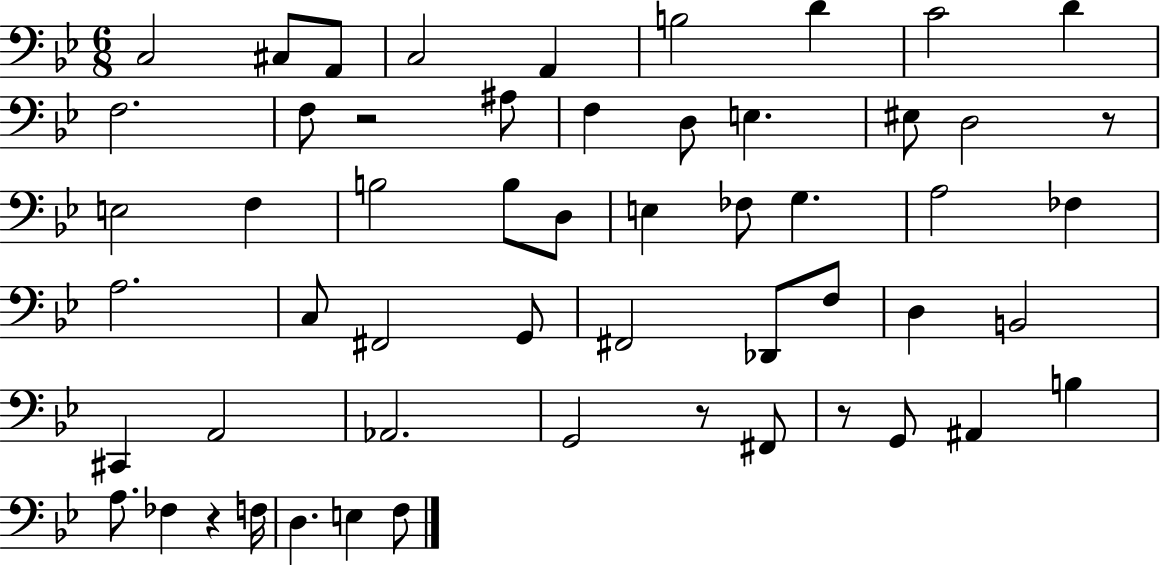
X:1
T:
M:6/8
L:1/8
K:Bb clef=bass
C,4 ^C, A,, | C,4 A,,2 | =B,4 D2 | C4 D2 |
F,6 | F, z4 ^A, | F,2 D, =E,3 | ^E, D,4 z |
=E,4 F,2 | =B,4 =B, D, | =E,2 _F, G,3 | A,4 _F,2 |
A,6 | C, ^F,,4 G,, | ^F,,4 _D,, =F, | D,2 =B,,4 |
^C,,2 A,,4 | _A,,6 | G,,4 z ^F,, | z G,, ^A,,2 =B,2 |
A,3/2 _F,2 z2 =F,/2 | D,3 =E,2 F, |]